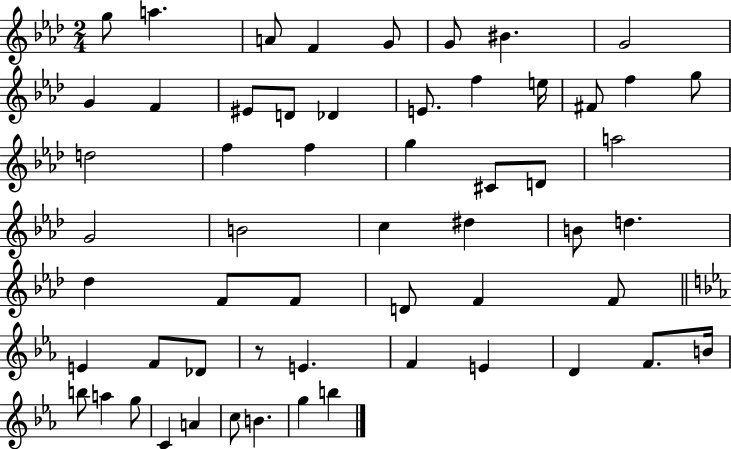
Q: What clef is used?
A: treble